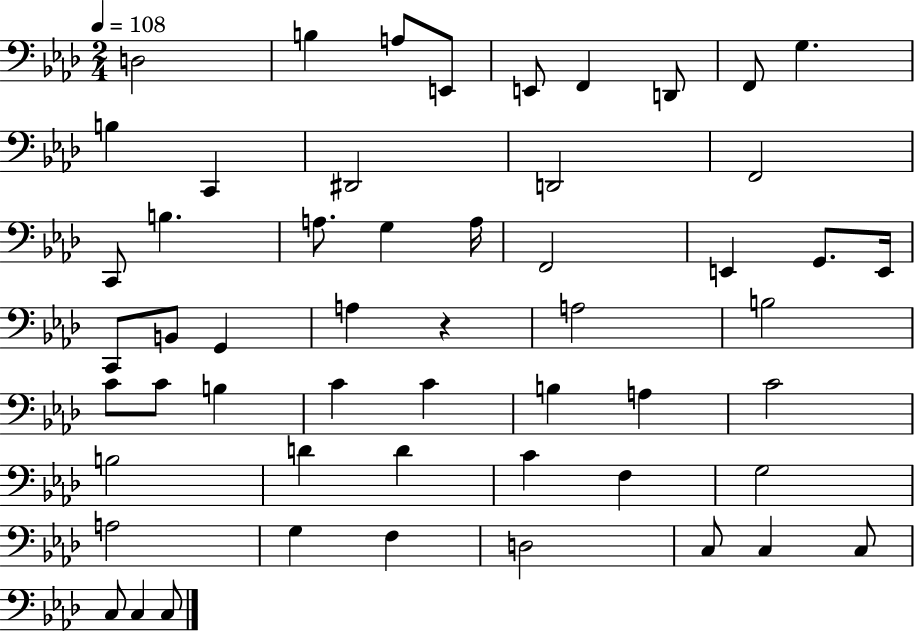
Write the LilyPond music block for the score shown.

{
  \clef bass
  \numericTimeSignature
  \time 2/4
  \key aes \major
  \tempo 4 = 108
  d2 | b4 a8 e,8 | e,8 f,4 d,8 | f,8 g4. | \break b4 c,4 | dis,2 | d,2 | f,2 | \break c,8 b4. | a8. g4 a16 | f,2 | e,4 g,8. e,16 | \break c,8 b,8 g,4 | a4 r4 | a2 | b2 | \break c'8 c'8 b4 | c'4 c'4 | b4 a4 | c'2 | \break b2 | d'4 d'4 | c'4 f4 | g2 | \break a2 | g4 f4 | d2 | c8 c4 c8 | \break c8 c4 c8 | \bar "|."
}